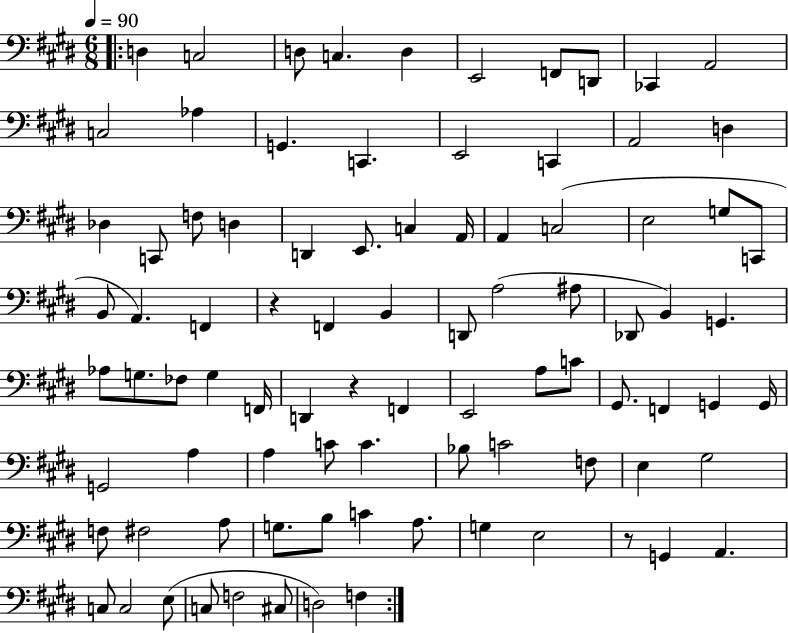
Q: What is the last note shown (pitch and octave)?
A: F3